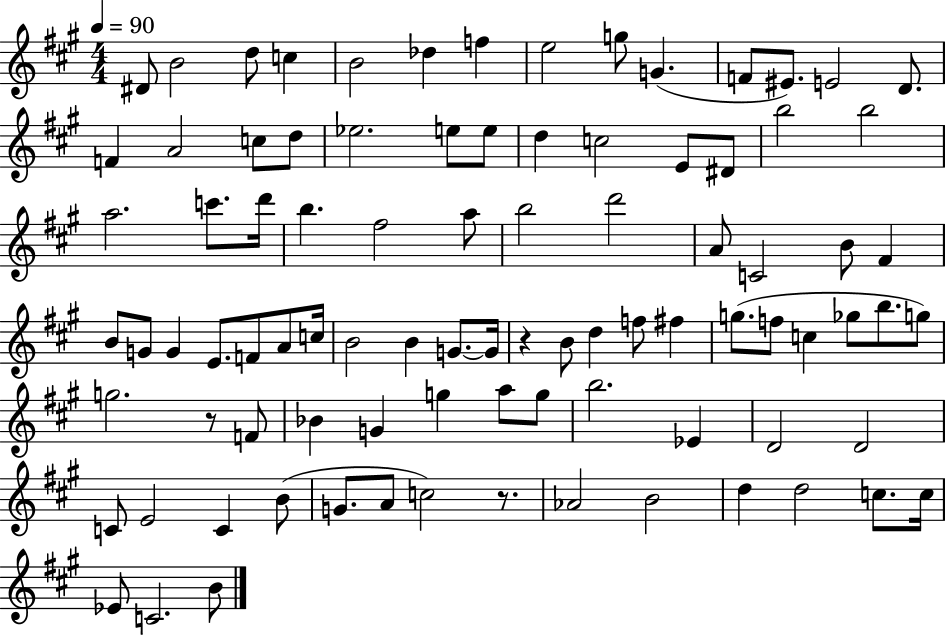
D#4/e B4/h D5/e C5/q B4/h Db5/q F5/q E5/h G5/e G4/q. F4/e E#4/e. E4/h D4/e. F4/q A4/h C5/e D5/e Eb5/h. E5/e E5/e D5/q C5/h E4/e D#4/e B5/h B5/h A5/h. C6/e. D6/s B5/q. F#5/h A5/e B5/h D6/h A4/e C4/h B4/e F#4/q B4/e G4/e G4/q E4/e. F4/e A4/e C5/s B4/h B4/q G4/e. G4/s R/q B4/e D5/q F5/e F#5/q G5/e. F5/e C5/q Gb5/e B5/e. G5/e G5/h. R/e F4/e Bb4/q G4/q G5/q A5/e G5/e B5/h. Eb4/q D4/h D4/h C4/e E4/h C4/q B4/e G4/e. A4/e C5/h R/e. Ab4/h B4/h D5/q D5/h C5/e. C5/s Eb4/e C4/h. B4/e